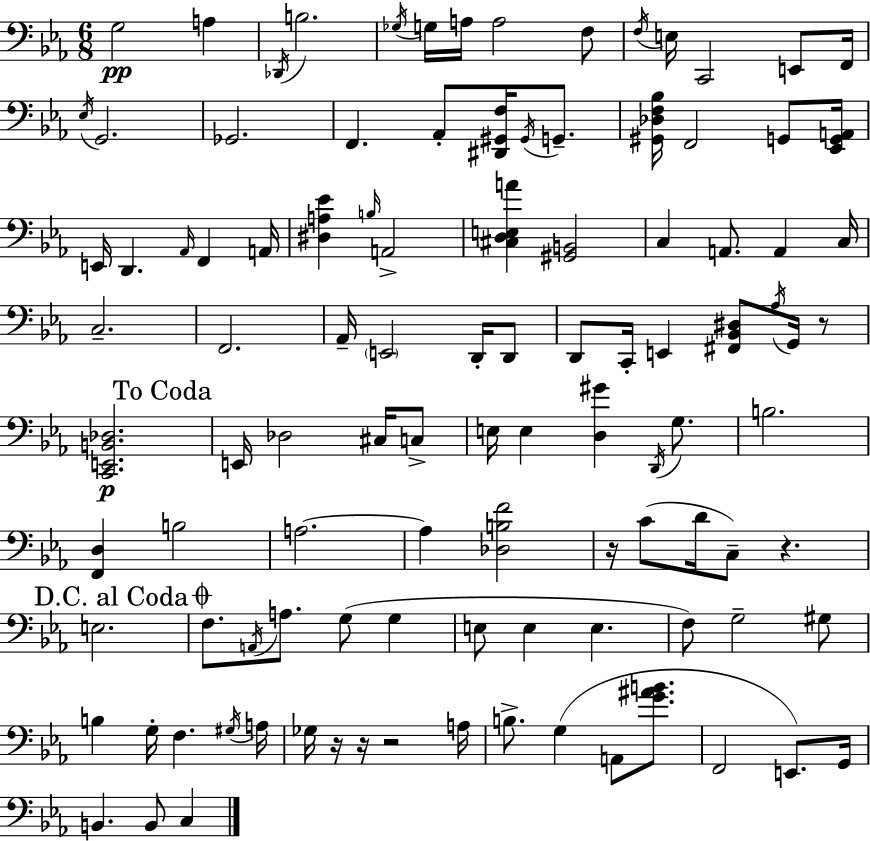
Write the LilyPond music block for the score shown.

{
  \clef bass
  \numericTimeSignature
  \time 6/8
  \key ees \major
  g2\pp a4 | \acciaccatura { des,16 } b2. | \acciaccatura { ges16 } g16 a16 a2 f8 | \acciaccatura { f16 } e16 c,2 e,8 f,16 | \break \acciaccatura { ees16 } g,2. | ges,2. | f,4. aes,8-. <dis, gis, f>16 \acciaccatura { gis,16 } g,8.-- | <gis, des f bes>16 f,2 g,8 <ees, g, a,>16 | \break e,16 d,4. \grace { aes,16 } f,4 a,16 | <dis a ees'>4 \grace { b16 } a,2-> | <cis d e a'>4 <gis, b,>2 | c4 a,8. a,4 c16 | \break c2.-- | f,2. | aes,16-- \parenthesize e,2 d,16-. d,8 | d,8 c,16-. e,4 <fis, bes, dis>8 \acciaccatura { aes16 } g,16 r8 | \break <c, e, b, des>2.\p | \once \override Score.RehearsalMark.break-visibility = #begin-of-line-invisible \once \override Score.RehearsalMark.self-alignment-X = #RIGHT \mark "To Coda" e,16 des2 cis16 c8-> | e16 e4 <d gis'>4 \acciaccatura { d,16 } g8. | b2. | \break <f, d>4 b2 | a2.~ | a4 <des b f'>2 | r16 c'8( d'16 c8--) r4. | \break e2. | \once \override Score.RehearsalMark.break-visibility = #begin-of-line-invisible \once \override Score.RehearsalMark.self-alignment-X = #RIGHT \mark "D.C. al Coda" <>^\markup { \musicglyph "scripts.coda" } f8. \acciaccatura { a,16 } a8. g8( g4 | e8 e4 e4. | f8) g2-- gis8 | \break b4 g16-. f4. \acciaccatura { gis16 } a16 | ges16 r16 r16 r2 a16 | b8.-> g4( a,8 <g' ais' b'>8. | f,2 e,8.) g,16 | \break b,4. b,8 c4 | \bar "|."
}